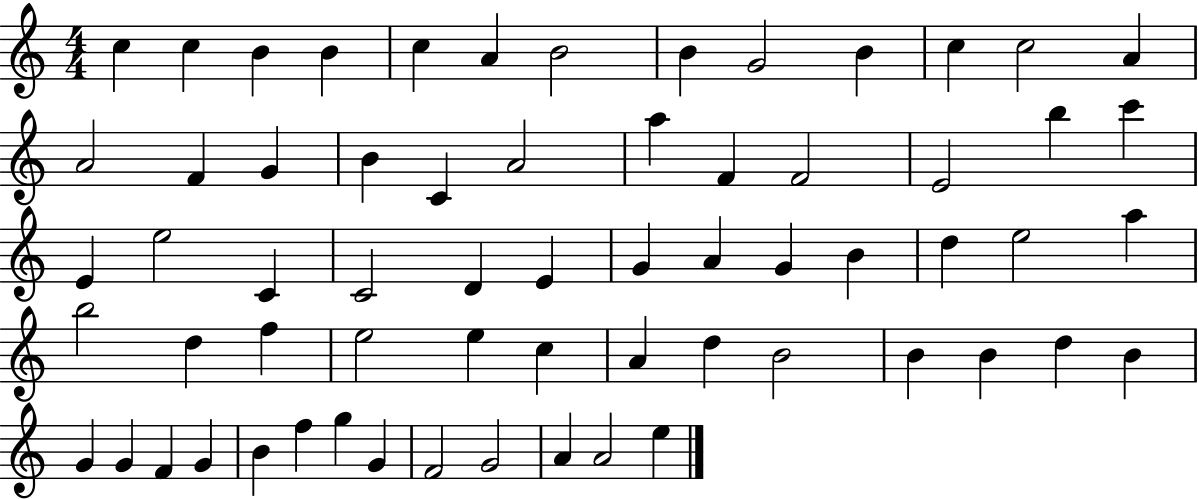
C5/q C5/q B4/q B4/q C5/q A4/q B4/h B4/q G4/h B4/q C5/q C5/h A4/q A4/h F4/q G4/q B4/q C4/q A4/h A5/q F4/q F4/h E4/h B5/q C6/q E4/q E5/h C4/q C4/h D4/q E4/q G4/q A4/q G4/q B4/q D5/q E5/h A5/q B5/h D5/q F5/q E5/h E5/q C5/q A4/q D5/q B4/h B4/q B4/q D5/q B4/q G4/q G4/q F4/q G4/q B4/q F5/q G5/q G4/q F4/h G4/h A4/q A4/h E5/q